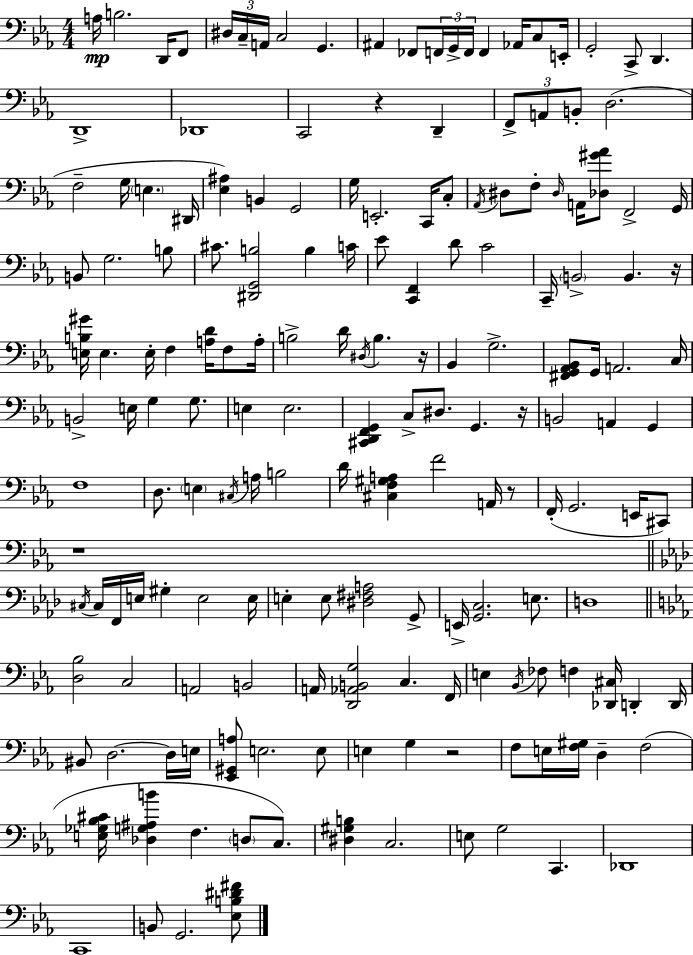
A3/s B3/h. D2/s F2/e 3(D#3/s C3/s A2/s) C3/h G2/q. A#2/q Fb2/e 3(F2/s G2/s F2/s) F2/q Ab2/s C3/e E2/s G2/h C2/e D2/q. D2/w Db2/w C2/h R/q D2/q 3(F2/e A2/e B2/e) D3/h. F3/h G3/s E3/q. D#2/s [Eb3,A#3]/q B2/q G2/h G3/s E2/h. C2/s C3/e {Ab2/s} D#3/e F3/e {D#3/s} A2/s [Db3,G#4,Ab4]/e F2/h G2/s B2/e G3/h. B3/e C#4/e. [D#2,G2,B3]/h B3/q C4/s Eb4/e [C2,F2]/q D4/e C4/h C2/s B2/h B2/q. R/s [E3,B3,G#4]/s E3/q. E3/s F3/q [A3,D4]/s F3/e A3/s B3/h D4/s {D#3/s} B3/q. R/s Bb2/q G3/h. [F#2,G2,Ab2,Bb2]/e G2/s A2/h. C3/s B2/h E3/s G3/q G3/e. E3/q E3/h. [C#2,D2,F2,G2]/q C3/e D#3/e. G2/q. R/s B2/h A2/q G2/q F3/w D3/e. E3/q {C#3/s} A3/s B3/h D4/s [C#3,F3,G#3,A3]/q F4/h A2/s R/e F2/s G2/h. E2/s C#2/e R/w {C#3/s} C#3/s F2/s E3/s G#3/q E3/h E3/s E3/q E3/e [D#3,F#3,A3]/h G2/e E2/s [G2,C3]/h. E3/e. D3/w [D3,Bb3]/h C3/h A2/h B2/h A2/s [D2,Ab2,B2,G3]/h C3/q. F2/s E3/q {Bb2/s} Fb3/e F3/q [Db2,C#3]/s D2/q D2/s B#2/e D3/h. D3/s E3/s [Eb2,G#2,A3]/e E3/h. E3/e E3/q G3/q R/h F3/e E3/s [F3,G#3]/s D3/q F3/h [E3,Gb3,Bb3,C#4]/s [Db3,G3,A#3,B4]/q F3/q. D3/e C3/e. [D#3,G#3,B3]/q C3/h. E3/e G3/h C2/q. Db2/w C2/w B2/e G2/h. [Eb3,B3,D#4,F#4]/e